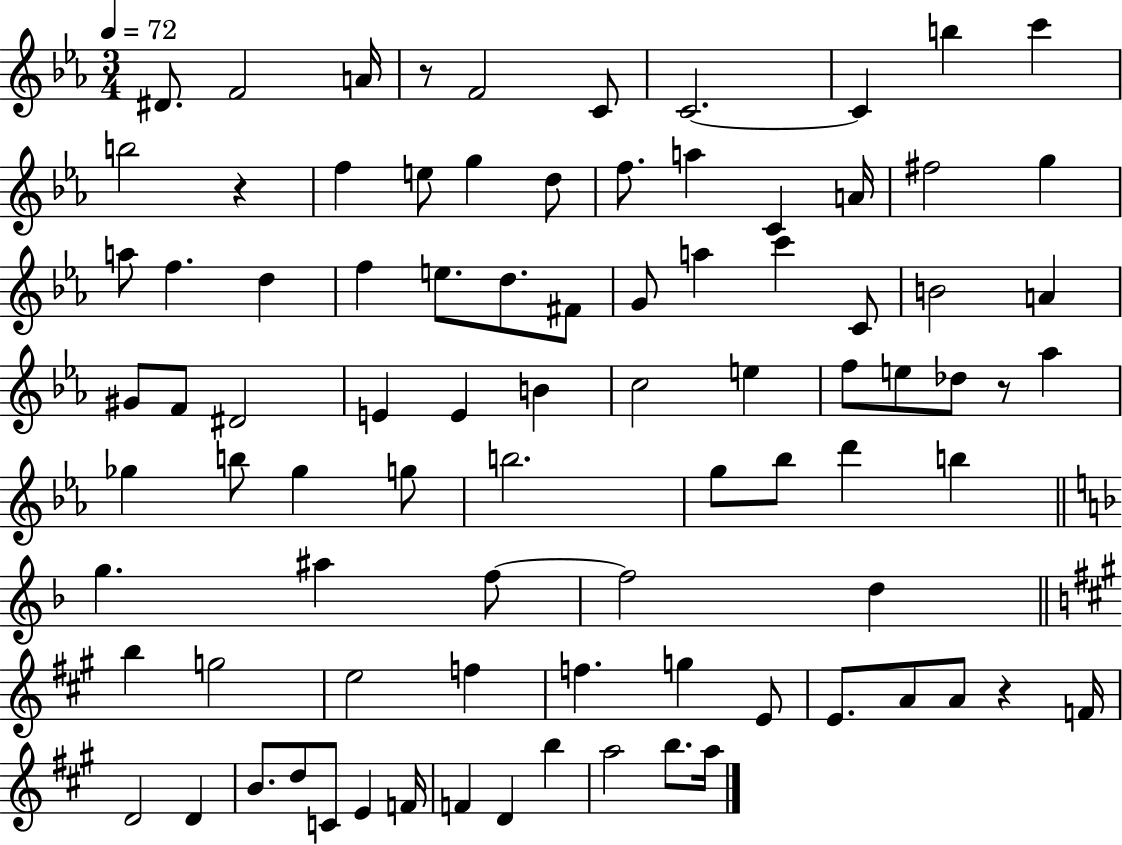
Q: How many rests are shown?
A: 4